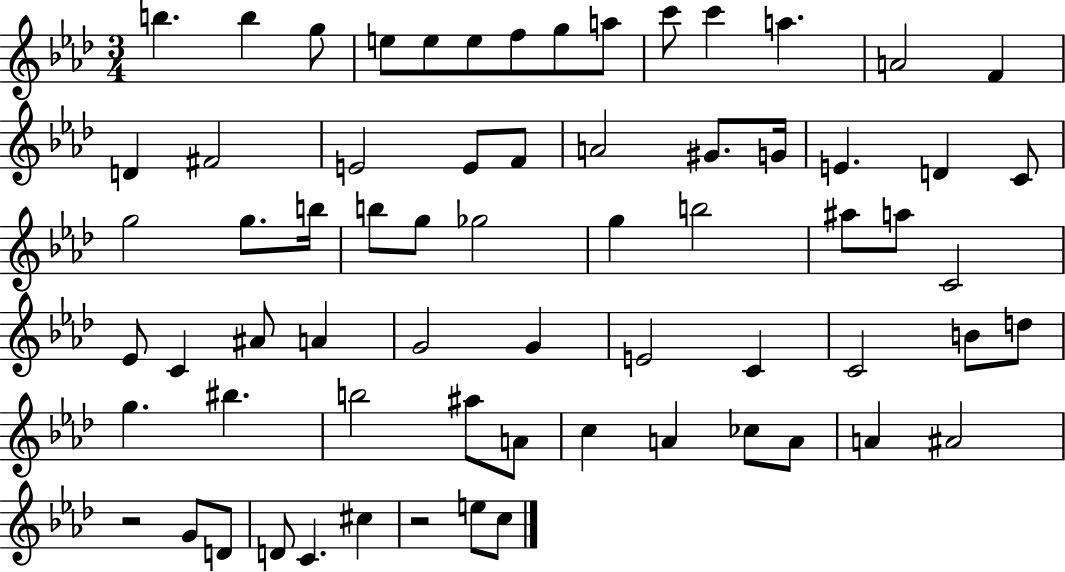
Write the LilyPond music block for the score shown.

{
  \clef treble
  \numericTimeSignature
  \time 3/4
  \key aes \major
  b''4. b''4 g''8 | e''8 e''8 e''8 f''8 g''8 a''8 | c'''8 c'''4 a''4. | a'2 f'4 | \break d'4 fis'2 | e'2 e'8 f'8 | a'2 gis'8. g'16 | e'4. d'4 c'8 | \break g''2 g''8. b''16 | b''8 g''8 ges''2 | g''4 b''2 | ais''8 a''8 c'2 | \break ees'8 c'4 ais'8 a'4 | g'2 g'4 | e'2 c'4 | c'2 b'8 d''8 | \break g''4. bis''4. | b''2 ais''8 a'8 | c''4 a'4 ces''8 a'8 | a'4 ais'2 | \break r2 g'8 d'8 | d'8 c'4. cis''4 | r2 e''8 c''8 | \bar "|."
}